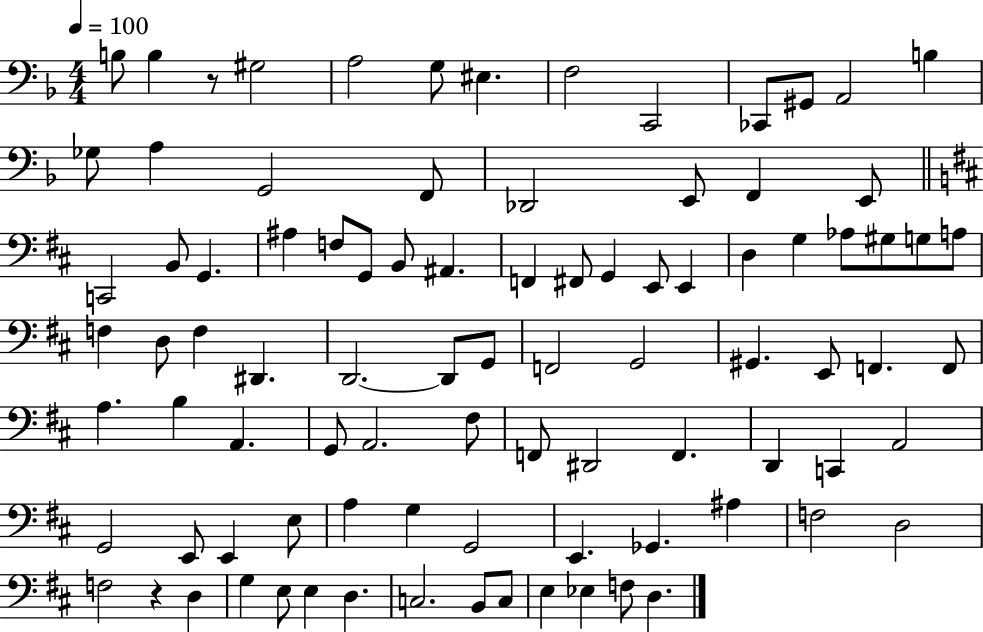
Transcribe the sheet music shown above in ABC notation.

X:1
T:
M:4/4
L:1/8
Q:1/4=100
K:F clef=bass
=B, =B,2 z ^G,4 | A,4 G, ^E,3 | F,4 C,,4 | _C,, ^G,, A,,4 =B,2 |
_G, A,2 =G,,4 F,, | _D,,4 E,, F,,2 E,, ||
K:Bm clef=bass
=C,,4 B,, G,,3 | ^A,2 =F, G,, B,, ^A,,3 | =F,,2 ^F,, G,,2 E,, E,,2 | D,2 G,2 _A, ^G, =G, =A, |
=F,2 D, =F,2 ^D,,3 | D,,6- D,, G,, | =F,,4 G,,4 | ^G,,3 E,, =F,,3 =F,, |
A,3 B,2 A,,3 | G,, A,,6 F, | =F,, ^D,,4 =F,,3 | D,,2 =C,,2 A,,4 |
G,,4 E,, E,,2 E, | A,2 G,2 G,,4 | E,,3 _G,,3 ^A,2 | =F,4 D,4 |
=F,4 z2 D,2 | G,2 E, E,2 D,3 | =C,6 B,, =C, | E,2 _E,2 =F, D,3 |]